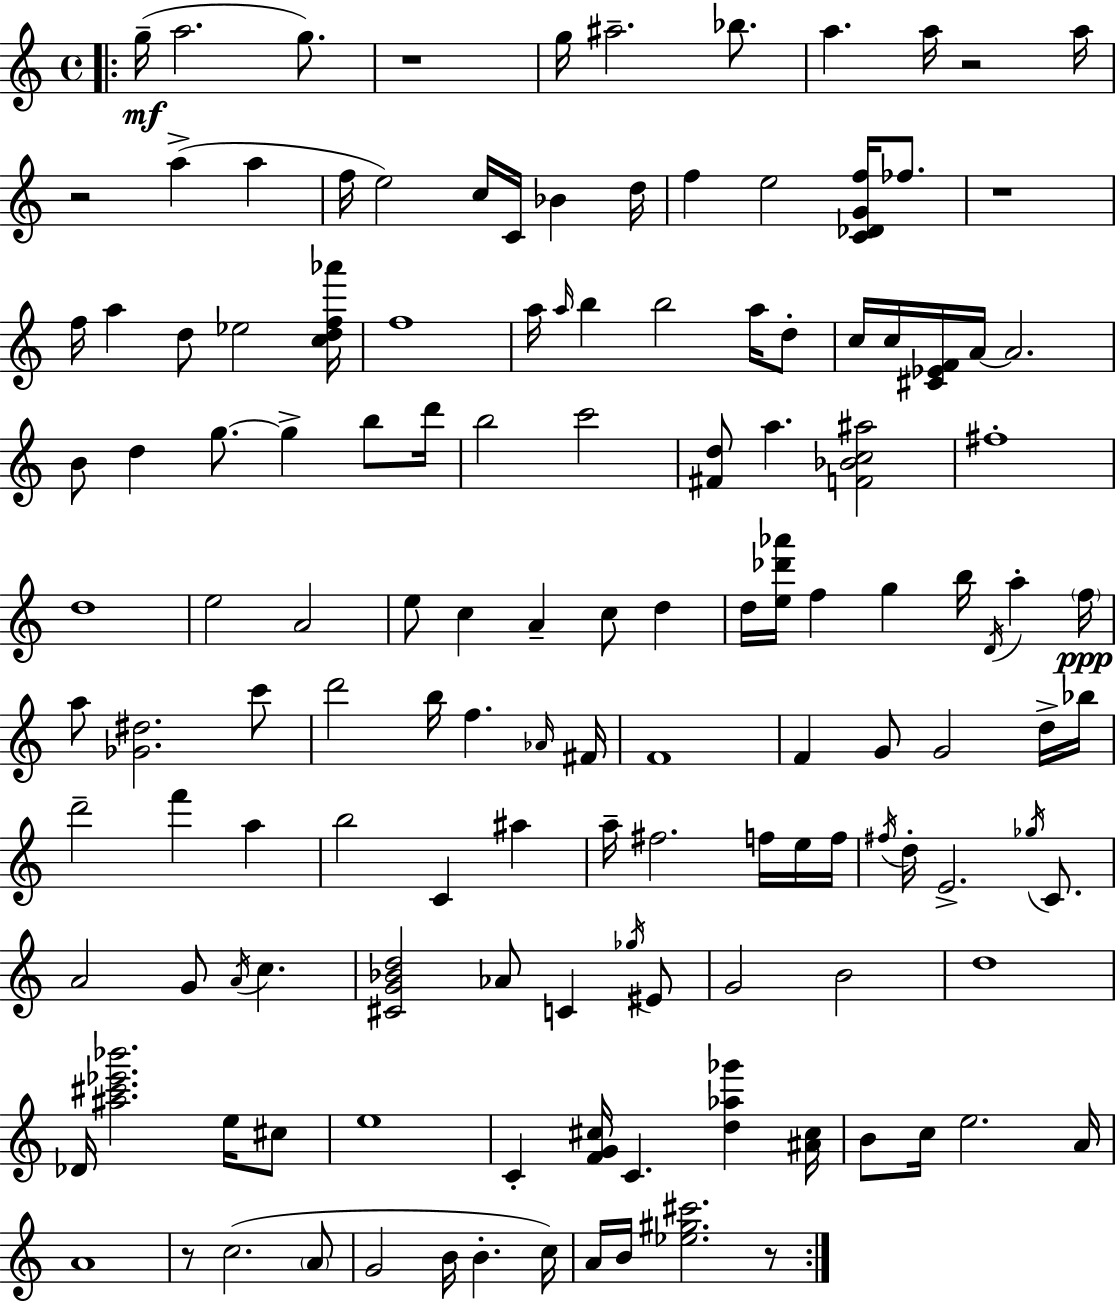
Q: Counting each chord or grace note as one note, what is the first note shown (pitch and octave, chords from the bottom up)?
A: G5